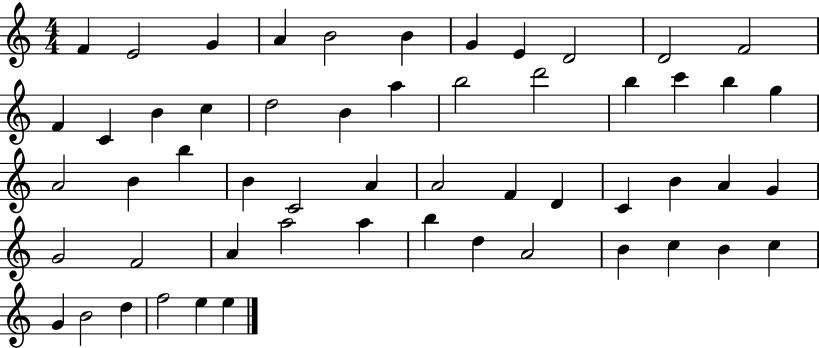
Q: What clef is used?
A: treble